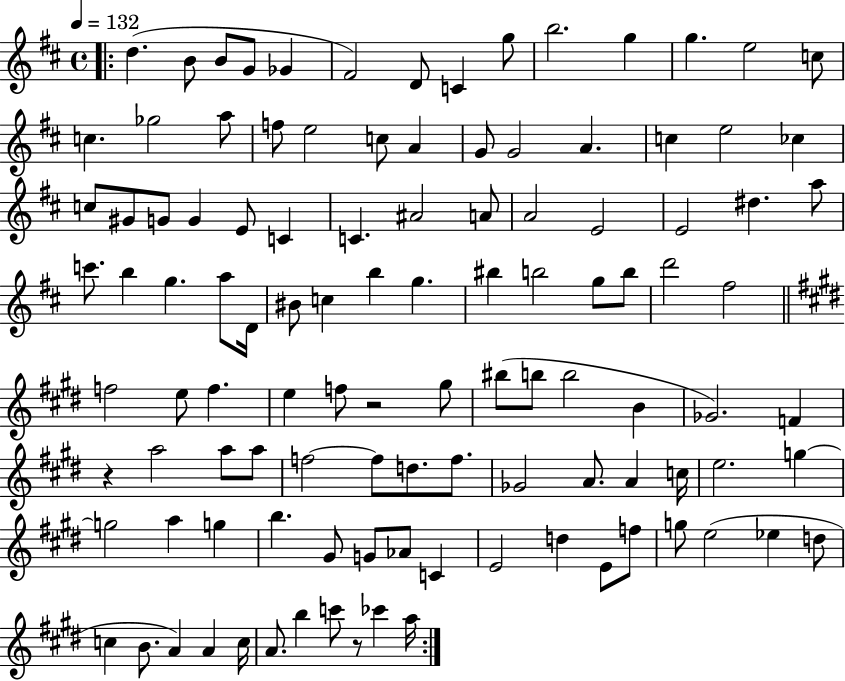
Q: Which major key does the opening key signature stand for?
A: D major